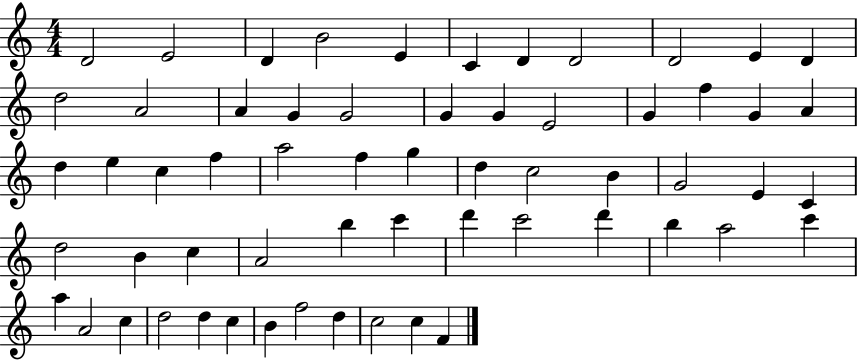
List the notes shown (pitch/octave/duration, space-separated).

D4/h E4/h D4/q B4/h E4/q C4/q D4/q D4/h D4/h E4/q D4/q D5/h A4/h A4/q G4/q G4/h G4/q G4/q E4/h G4/q F5/q G4/q A4/q D5/q E5/q C5/q F5/q A5/h F5/q G5/q D5/q C5/h B4/q G4/h E4/q C4/q D5/h B4/q C5/q A4/h B5/q C6/q D6/q C6/h D6/q B5/q A5/h C6/q A5/q A4/h C5/q D5/h D5/q C5/q B4/q F5/h D5/q C5/h C5/q F4/q